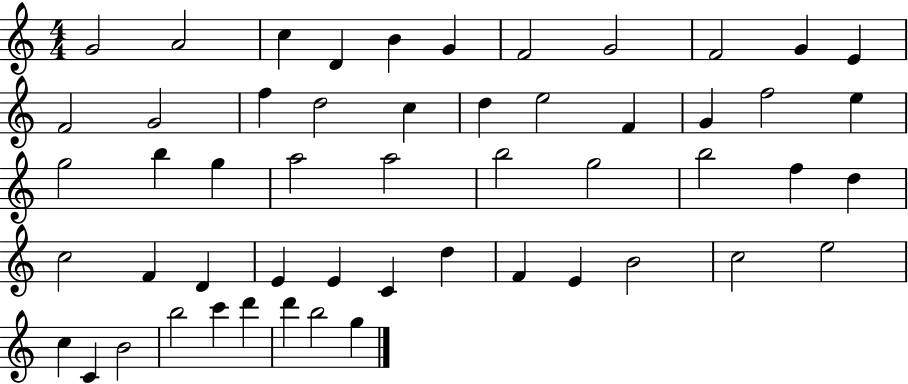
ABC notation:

X:1
T:
M:4/4
L:1/8
K:C
G4 A4 | c2 D2 B2 G2 | F4 G4 | F4 G2 E2 |
F4 G4 | f2 d4 c2 | d2 e4 F2 | G2 f4 e2 |
g4 b2 g2 | a4 a4 | b4 g4 | b4 f2 d2 |
c4 F2 D2 | E2 E2 C2 d2 | F2 E2 B4 | c4 e4 |
c2 C2 B4 | b4 c'2 d'2 | d'2 b4 g2 |]